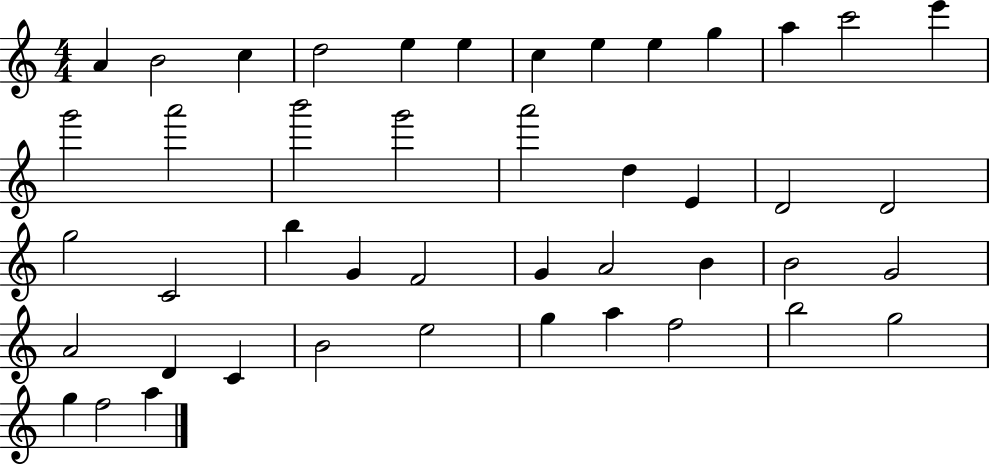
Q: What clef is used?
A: treble